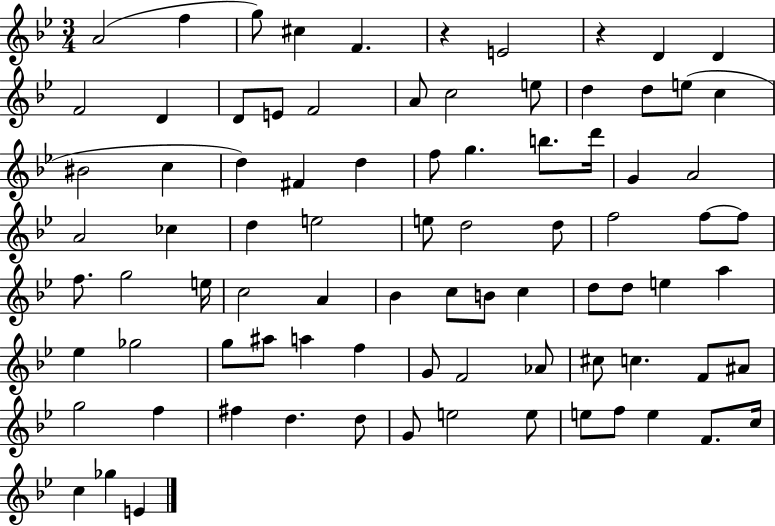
{
  \clef treble
  \numericTimeSignature
  \time 3/4
  \key bes \major
  a'2( f''4 | g''8) cis''4 f'4. | r4 e'2 | r4 d'4 d'4 | \break f'2 d'4 | d'8 e'8 f'2 | a'8 c''2 e''8 | d''4 d''8 e''8( c''4 | \break bis'2 c''4 | d''4) fis'4 d''4 | f''8 g''4. b''8. d'''16 | g'4 a'2 | \break a'2 ces''4 | d''4 e''2 | e''8 d''2 d''8 | f''2 f''8~ f''8 | \break f''8. g''2 e''16 | c''2 a'4 | bes'4 c''8 b'8 c''4 | d''8 d''8 e''4 a''4 | \break ees''4 ges''2 | g''8 ais''8 a''4 f''4 | g'8 f'2 aes'8 | cis''8 c''4. f'8 ais'8 | \break g''2 f''4 | fis''4 d''4. d''8 | g'8 e''2 e''8 | e''8 f''8 e''4 f'8. c''16 | \break c''4 ges''4 e'4 | \bar "|."
}